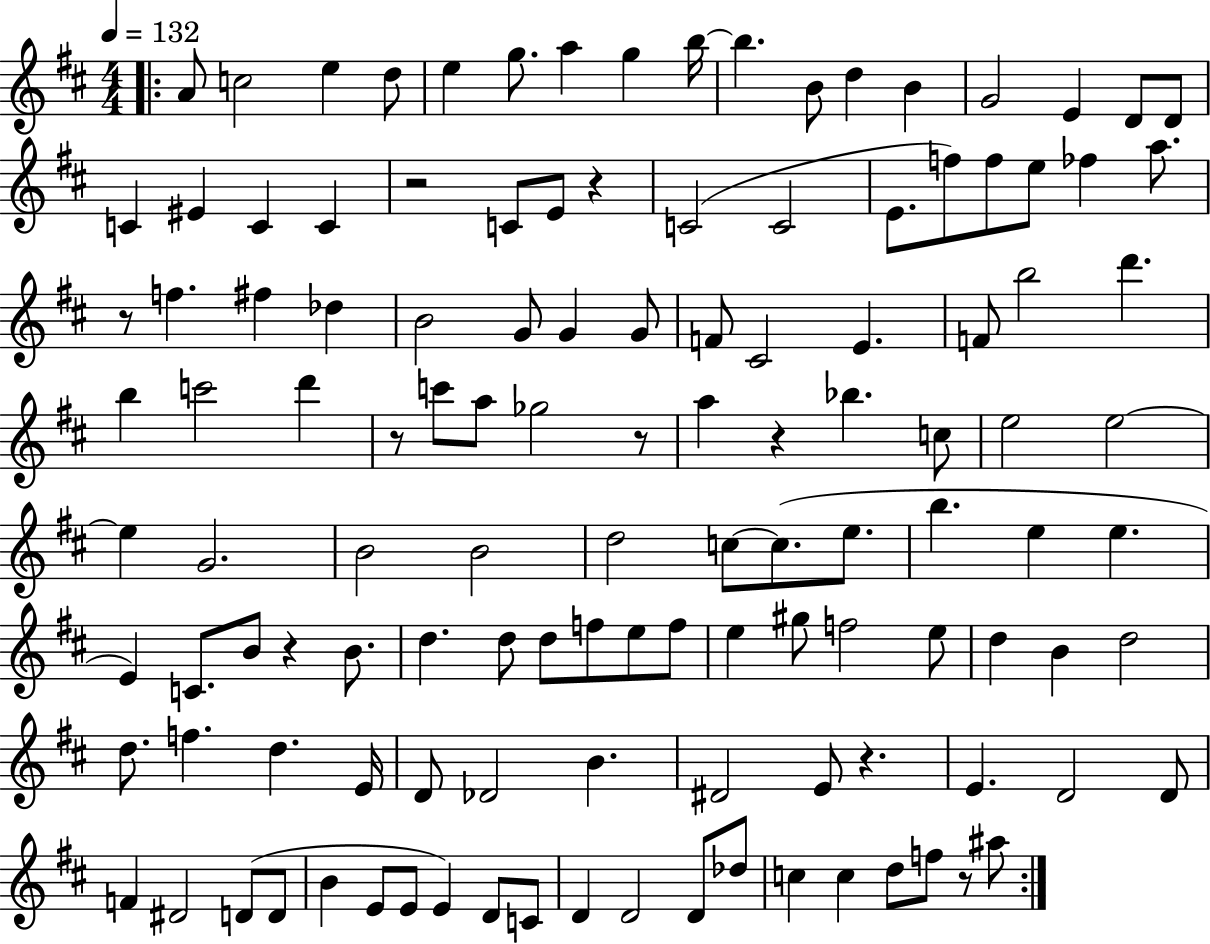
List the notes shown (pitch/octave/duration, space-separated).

A4/e C5/h E5/q D5/e E5/q G5/e. A5/q G5/q B5/s B5/q. B4/e D5/q B4/q G4/h E4/q D4/e D4/e C4/q E#4/q C4/q C4/q R/h C4/e E4/e R/q C4/h C4/h E4/e. F5/e F5/e E5/e Fb5/q A5/e. R/e F5/q. F#5/q Db5/q B4/h G4/e G4/q G4/e F4/e C#4/h E4/q. F4/e B5/h D6/q. B5/q C6/h D6/q R/e C6/e A5/e Gb5/h R/e A5/q R/q Bb5/q. C5/e E5/h E5/h E5/q G4/h. B4/h B4/h D5/h C5/e C5/e. E5/e. B5/q. E5/q E5/q. E4/q C4/e. B4/e R/q B4/e. D5/q. D5/e D5/e F5/e E5/e F5/e E5/q G#5/e F5/h E5/e D5/q B4/q D5/h D5/e. F5/q. D5/q. E4/s D4/e Db4/h B4/q. D#4/h E4/e R/q. E4/q. D4/h D4/e F4/q D#4/h D4/e D4/e B4/q E4/e E4/e E4/q D4/e C4/e D4/q D4/h D4/e Db5/e C5/q C5/q D5/e F5/e R/e A#5/e